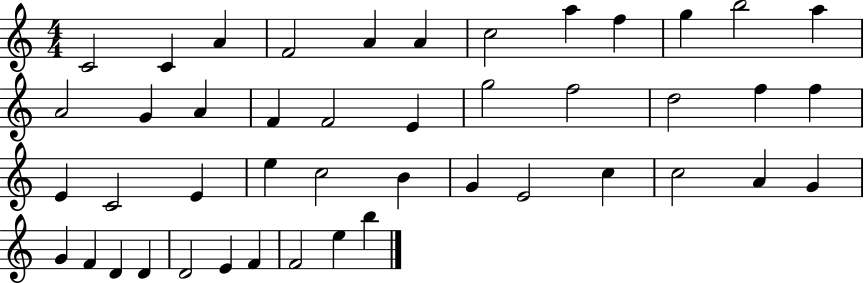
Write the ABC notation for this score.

X:1
T:
M:4/4
L:1/8
K:C
C4 C2 A2 | F4 A2 A2 | c4 a2 f2 | g2 b4 a2 |
A4 G2 A2 | F2 F4 E2 | g4 f4 | d4 f2 f2 |
E2 C4 E2 | e2 c4 B2 | G2 E4 c2 | c4 A2 G2 |
G2 F2 D2 D2 | D4 E2 F2 | F4 e2 b2 |]